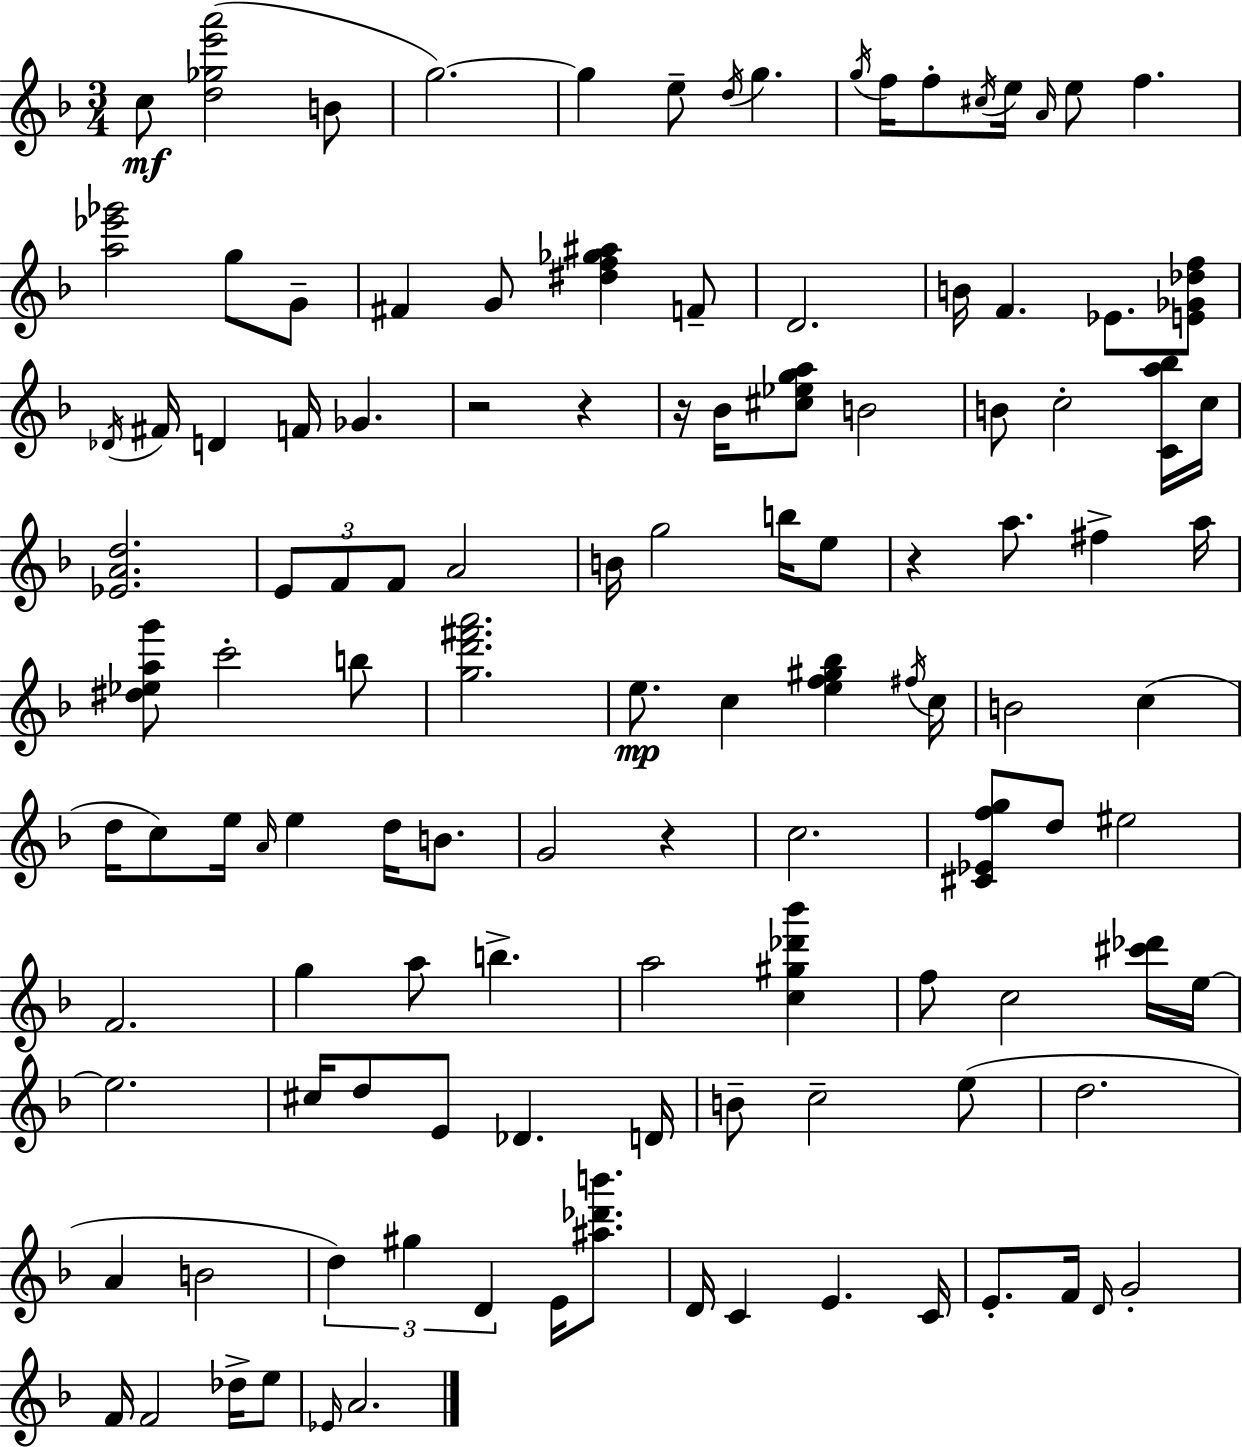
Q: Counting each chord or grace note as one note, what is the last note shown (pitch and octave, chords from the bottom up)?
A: A4